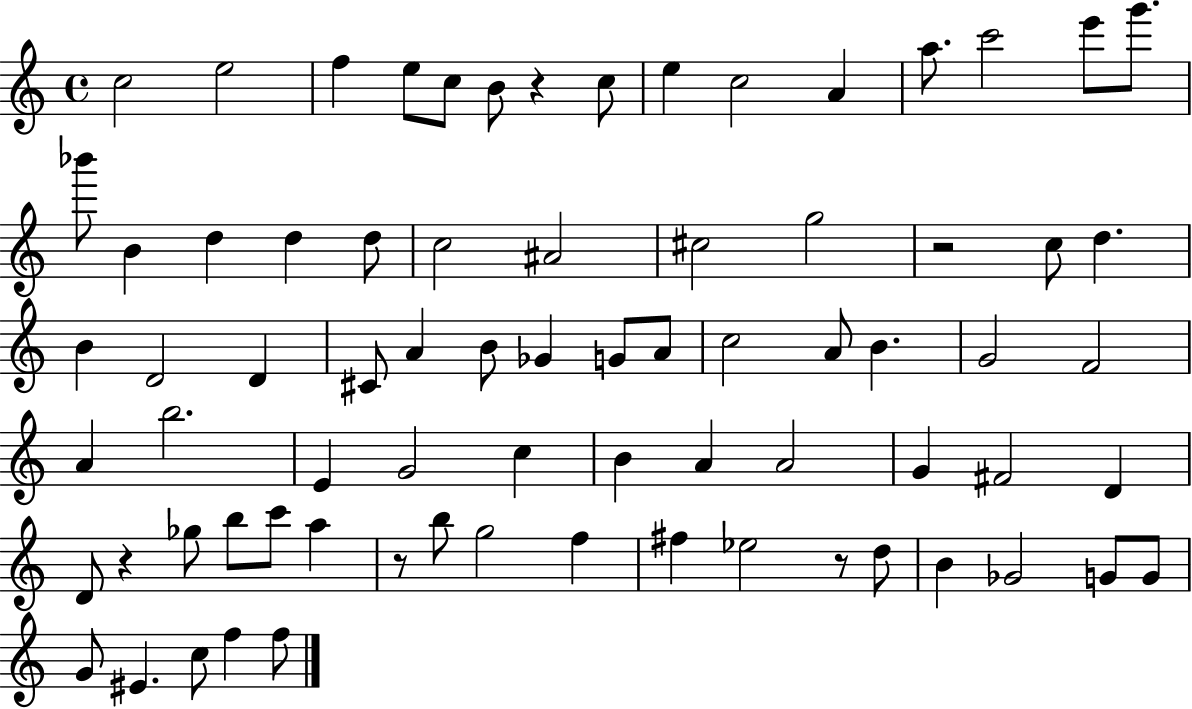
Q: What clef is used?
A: treble